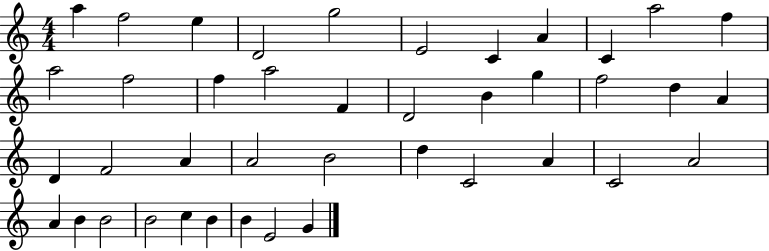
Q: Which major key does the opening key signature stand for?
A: C major